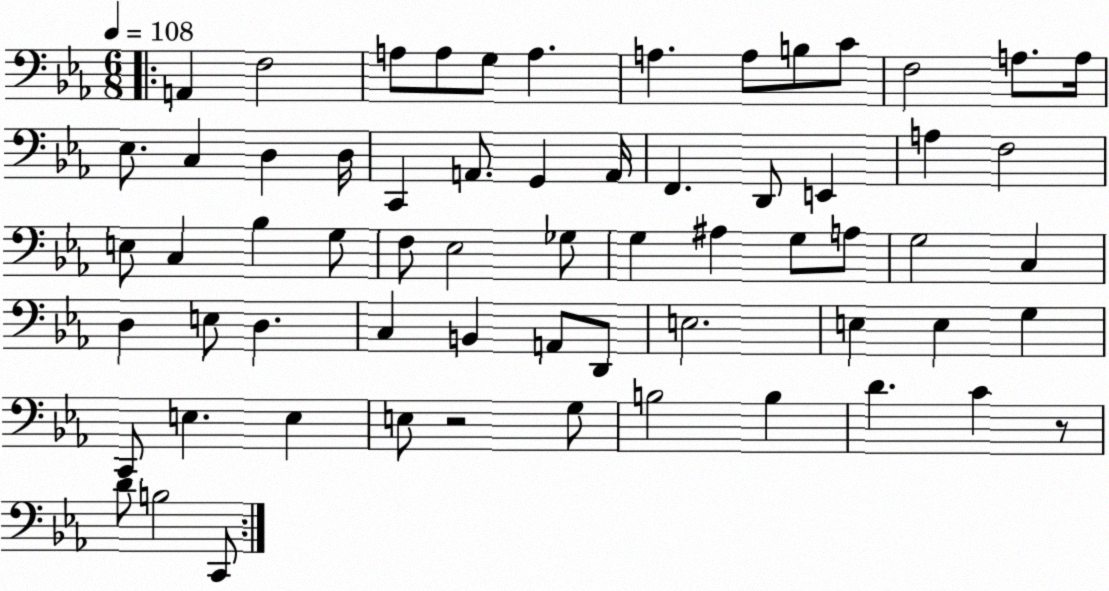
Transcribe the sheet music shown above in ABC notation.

X:1
T:
M:6/8
L:1/8
Q:1/4=108
K:Eb clef=bass
|: =A,,2 F,4 | =A, =A, G, =A,3 | =A,3 =A, =B, C | F,4 =A,3/2 =A,/2 |
E,3/2 C,2 D,2 D,/2 | C,,2 =A,,3/2 G,,2 =A,,/2 | F,,3 D,, =E,,2 | =A,2 F,4 |
=E, C,2 B,2 G, | F, E,4 _G, | G,2 ^A,2 G, =A, | G,4 C,2 |
D,2 =E, D,3 | C,2 =B,,2 =A,, D,, | =E,6 | =E,2 =E,2 G,2 |
C,, =E,3 =E,2 | =E, z4 G, | =B,4 =B,2 | D3 C2 z |
D =B,4 C,, :|